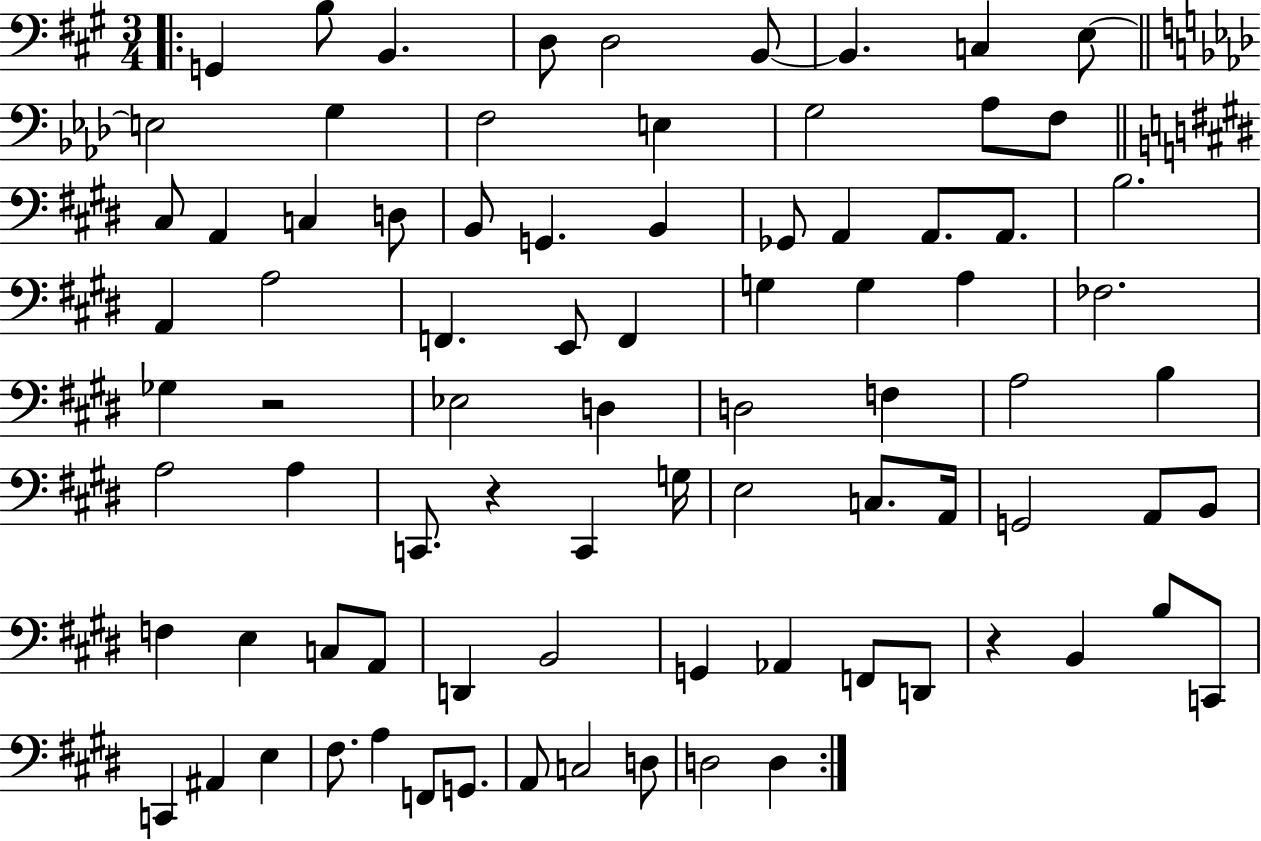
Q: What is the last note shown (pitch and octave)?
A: D3